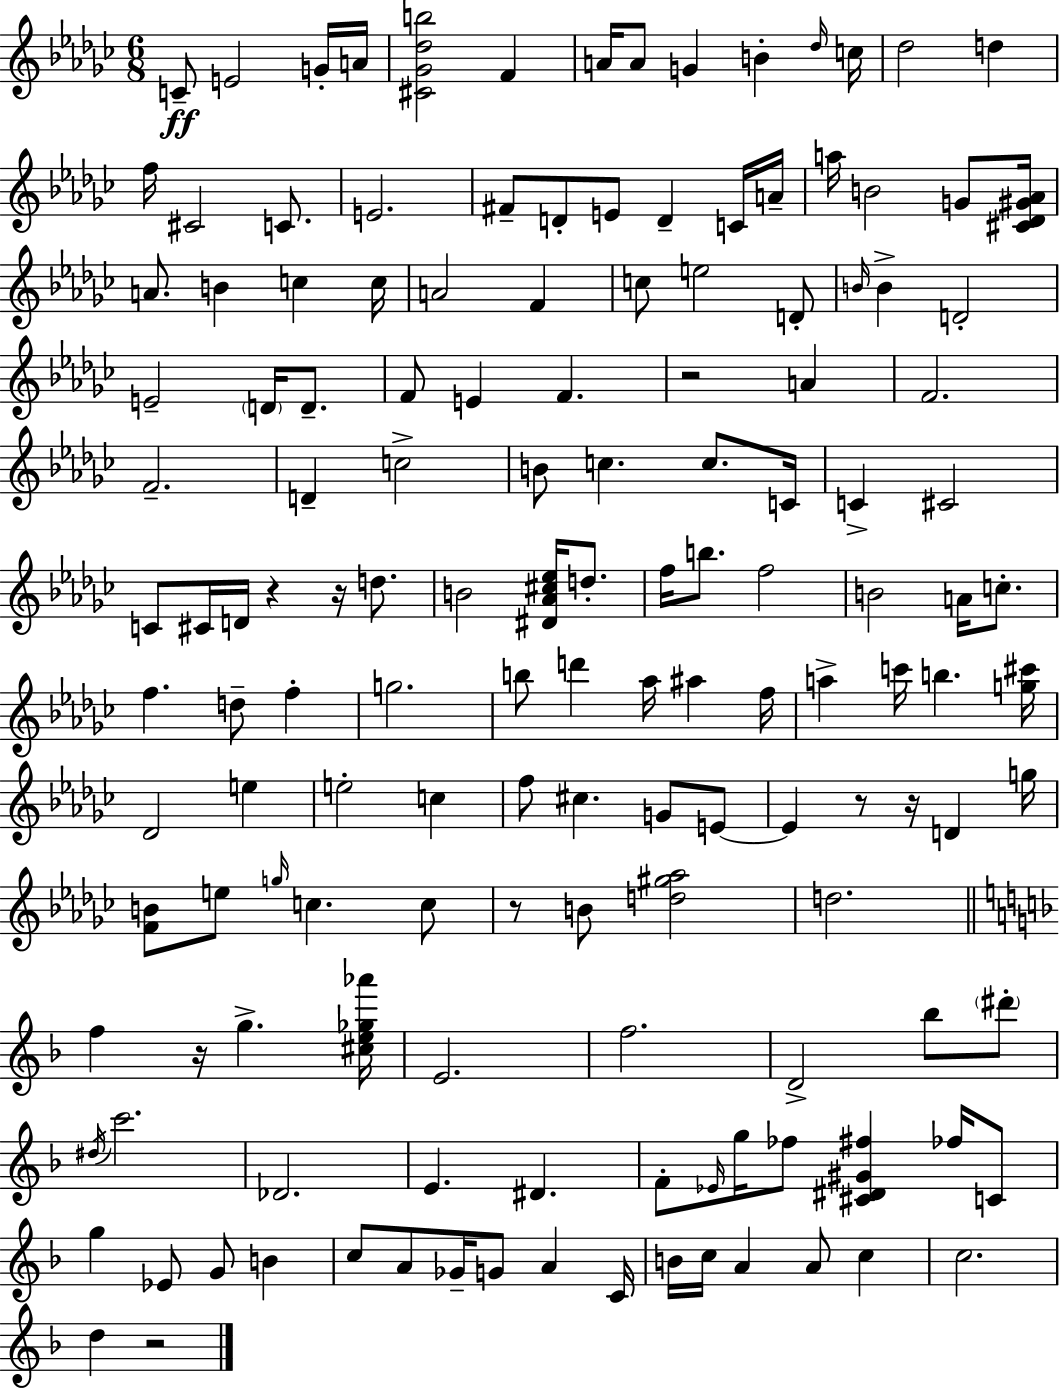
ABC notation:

X:1
T:
M:6/8
L:1/8
K:Ebm
!ff!!tenuto!=C =E4 .=G/2 =A/2 | [^CGd=b]4 F2 | =A/2 =A =G2 .=B2 {d/2} =c/2 | d4 =d2 |
f/2 ^C4 =C3/2 | =E6 | !tenuto!^F .=D =E !tenuto!=D2 =C/2 !tenuto!=A/2 | =a/2 =B4 =G [^CD^G_A]/2 |
=A3/2 =B2 =c2 =c/2 | =A4 F2 | =c =e4 .=D | {=B/2} !accent!=B2 .=D4 |
!tenuto!=E4 =D/2 !tenuto!=D3/2 | F =E2 F3 | z4 =A2 | F6 |
!tenuto!F6 | !tenuto!=D2 !accent!=c4 | =B =c3 =c3/2 =C/2 | !accent!=C2 ^C4 |
=C ^C/2 =D/2 z2 z/2 =d3/2 | =B4 [^DA^ce]/2 .=d3/2 | f/2 =b3/2 f4 | =B4 =A/2 .=c3/2 |
f3 !tenuto!=d .f2 | =g6 | =b =d'2 a/2 ^a2 f/2 | !accent!=a2 =c'/2 =b3 [=g^c']/2 |
D4 =e2 | .=e4 =c2 | f ^c3 =G =E- | =E2 z z/2 =D2 =g/2 |
[F=B] =e {=g/2} =c3 =c | z =B [=d^ga]4 | =d6 ||
K:Dm
f2 z/2 !accent!g3 [^ce_g_a']/2 | E6 | f6 | !accent!D4 b .^d' |
{/^d/2} c'6 | _D6 | E3 ^D3 | .F {_E/2} g/2 _f [^C^D^G^f]2 _f/2 =C |
g2 _E G =B2 | c A !tenuto!_G/2 =G A2 C/2 | =B/2 c/2 A2 A c2 | c6 |
d2 z4 |]